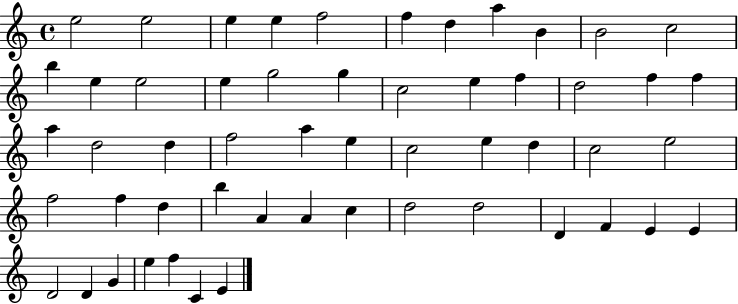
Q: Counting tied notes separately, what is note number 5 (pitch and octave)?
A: F5